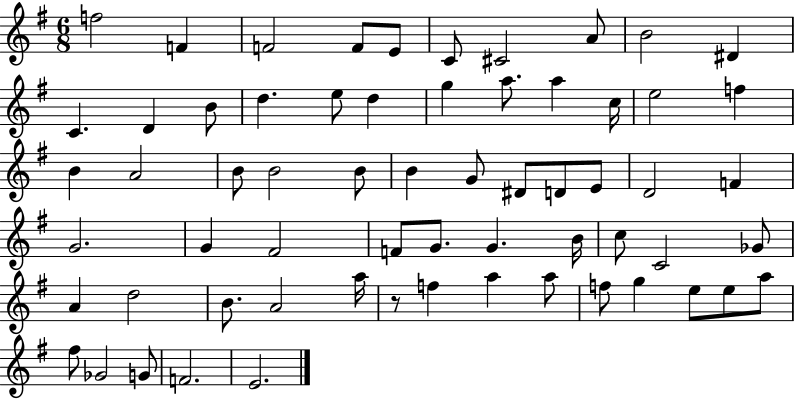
F5/h F4/q F4/h F4/e E4/e C4/e C#4/h A4/e B4/h D#4/q C4/q. D4/q B4/e D5/q. E5/e D5/q G5/q A5/e. A5/q C5/s E5/h F5/q B4/q A4/h B4/e B4/h B4/e B4/q G4/e D#4/e D4/e E4/e D4/h F4/q G4/h. G4/q F#4/h F4/e G4/e. G4/q. B4/s C5/e C4/h Gb4/e A4/q D5/h B4/e. A4/h A5/s R/e F5/q A5/q A5/e F5/e G5/q E5/e E5/e A5/e F#5/e Gb4/h G4/e F4/h. E4/h.